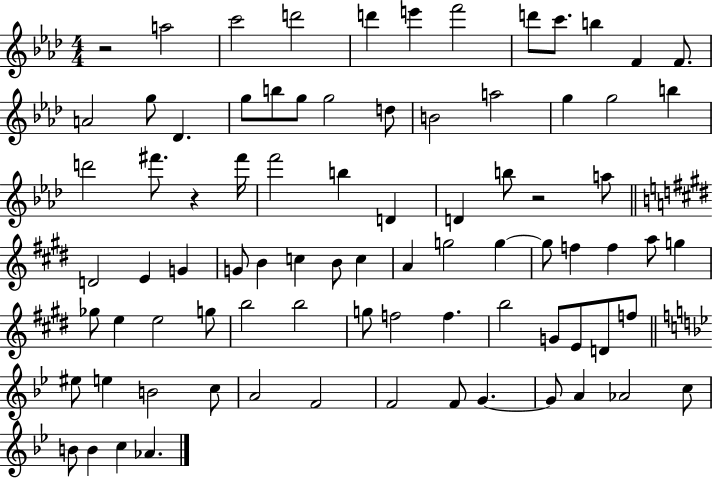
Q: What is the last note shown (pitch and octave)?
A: Ab4